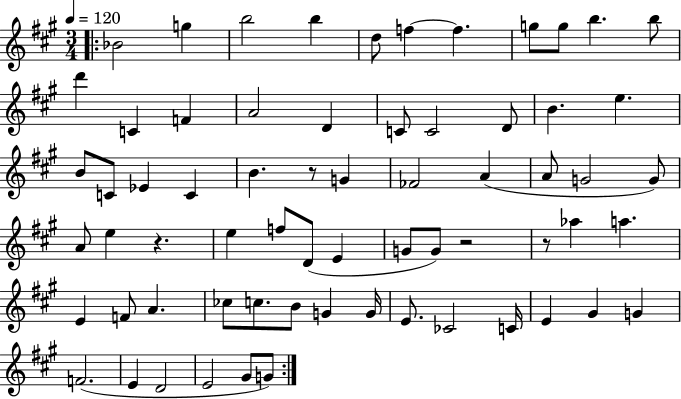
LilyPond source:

{
  \clef treble
  \numericTimeSignature
  \time 3/4
  \key a \major
  \tempo 4 = 120
  \repeat volta 2 { \bar ".|:" bes'2 g''4 | b''2 b''4 | d''8 f''4~ f''4. | g''8 g''8 b''4. b''8 | \break d'''4 c'4 f'4 | a'2 d'4 | c'8 c'2 d'8 | b'4. e''4. | \break b'8 c'8 ees'4 c'4 | b'4. r8 g'4 | fes'2 a'4( | a'8 g'2 g'8) | \break a'8 e''4 r4. | e''4 f''8 d'8( e'4 | g'8 g'8) r2 | r8 aes''4 a''4. | \break e'4 f'8 a'4. | ces''8 c''8. b'8 g'4 g'16 | e'8. ces'2 c'16 | e'4 gis'4 g'4 | \break f'2.( | e'4 d'2 | e'2 gis'8 g'8) | }
}